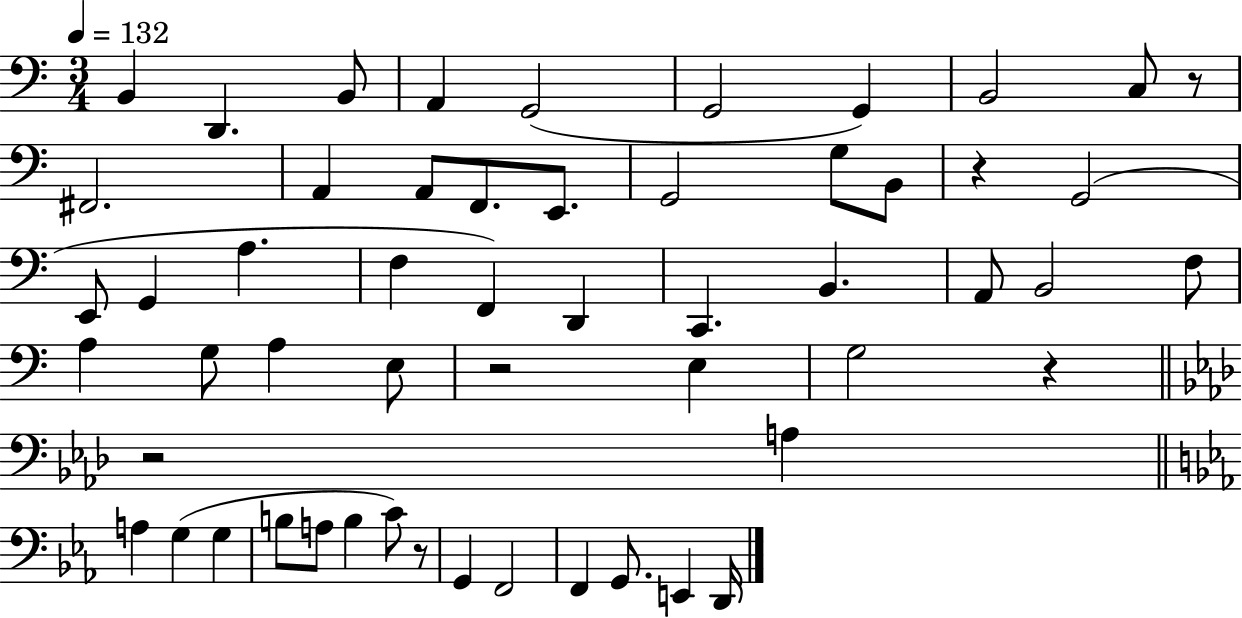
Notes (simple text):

B2/q D2/q. B2/e A2/q G2/h G2/h G2/q B2/h C3/e R/e F#2/h. A2/q A2/e F2/e. E2/e. G2/h G3/e B2/e R/q G2/h E2/e G2/q A3/q. F3/q F2/q D2/q C2/q. B2/q. A2/e B2/h F3/e A3/q G3/e A3/q E3/e R/h E3/q G3/h R/q R/h A3/q A3/q G3/q G3/q B3/e A3/e B3/q C4/e R/e G2/q F2/h F2/q G2/e. E2/q D2/s